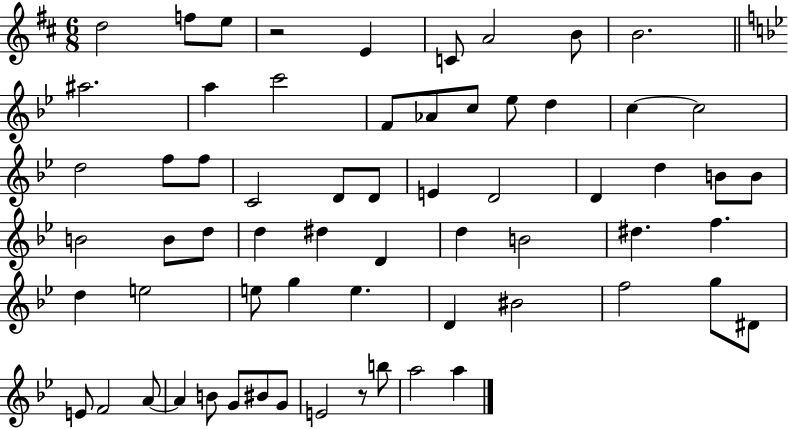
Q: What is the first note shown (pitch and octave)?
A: D5